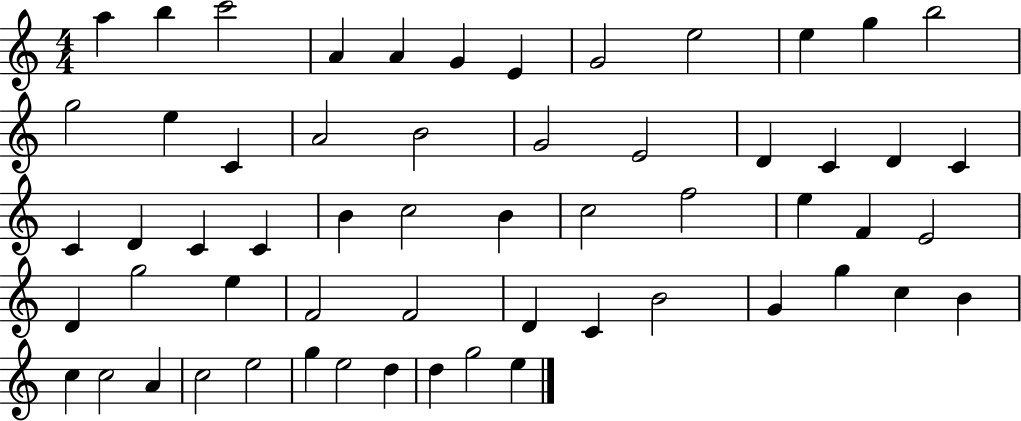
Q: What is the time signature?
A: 4/4